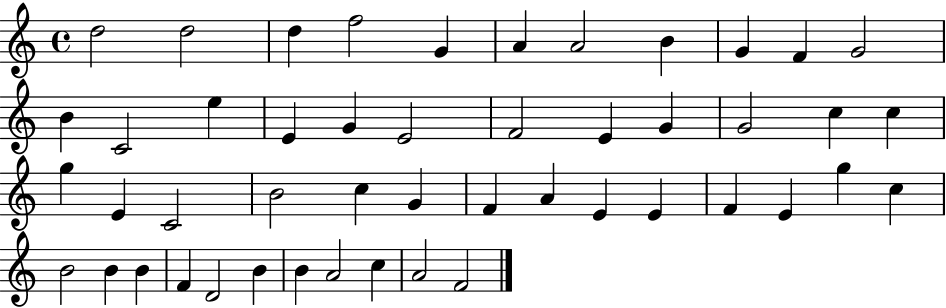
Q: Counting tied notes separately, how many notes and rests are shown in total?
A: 48